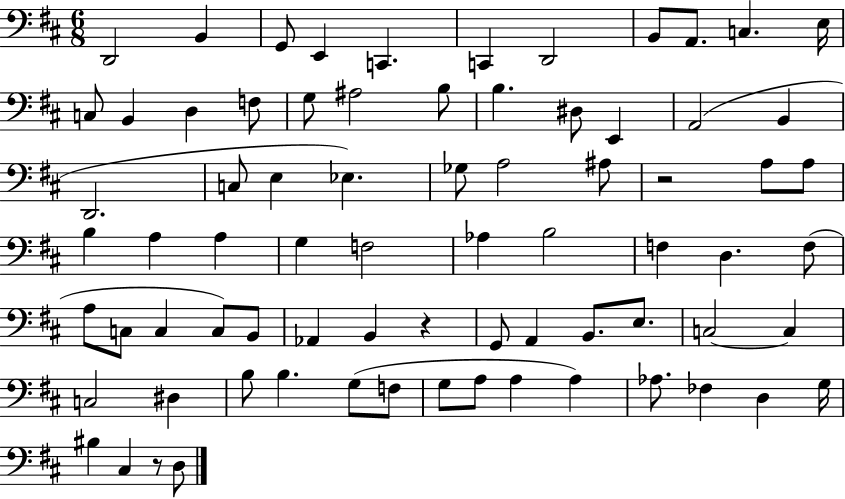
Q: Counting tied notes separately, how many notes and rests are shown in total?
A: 75